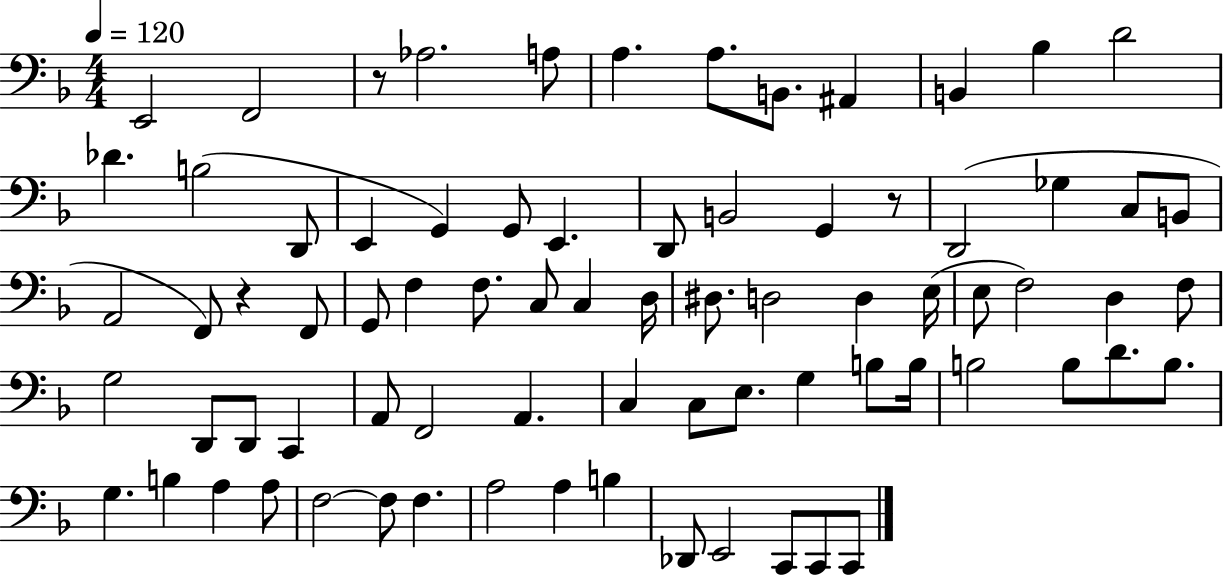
{
  \clef bass
  \numericTimeSignature
  \time 4/4
  \key f \major
  \tempo 4 = 120
  e,2 f,2 | r8 aes2. a8 | a4. a8. b,8. ais,4 | b,4 bes4 d'2 | \break des'4. b2( d,8 | e,4 g,4) g,8 e,4. | d,8 b,2 g,4 r8 | d,2( ges4 c8 b,8 | \break a,2 f,8) r4 f,8 | g,8 f4 f8. c8 c4 d16 | dis8. d2 d4 e16( | e8 f2) d4 f8 | \break g2 d,8 d,8 c,4 | a,8 f,2 a,4. | c4 c8 e8. g4 b8 b16 | b2 b8 d'8. b8. | \break g4. b4 a4 a8 | f2~ f8 f4. | a2 a4 b4 | des,8 e,2 c,8 c,8 c,8 | \break \bar "|."
}